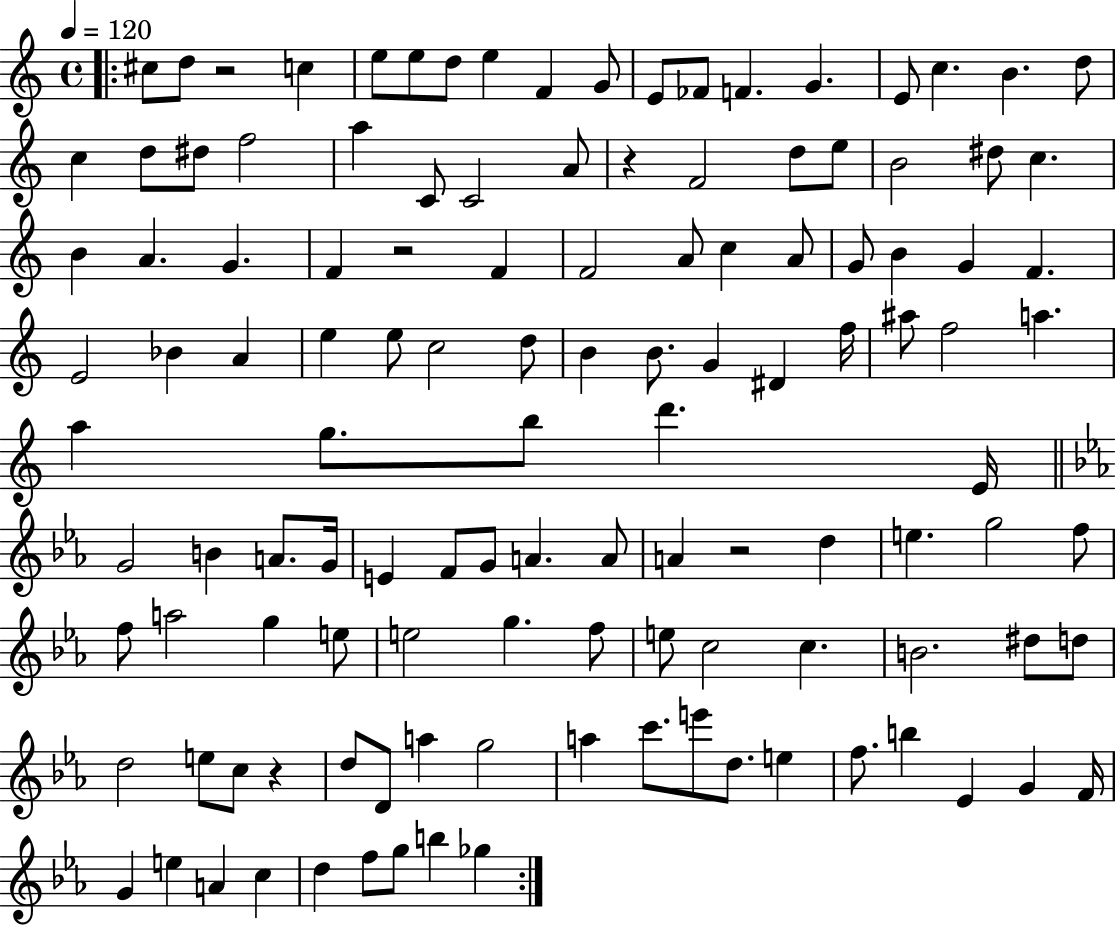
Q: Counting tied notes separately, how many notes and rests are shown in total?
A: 122